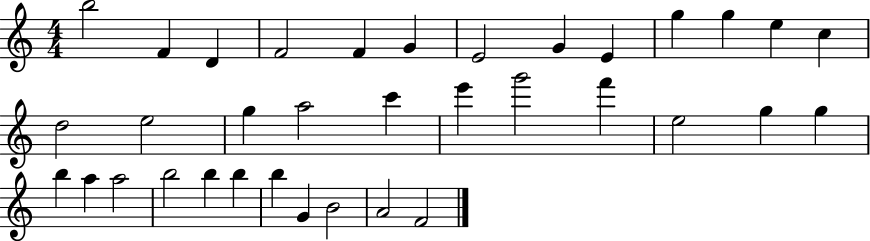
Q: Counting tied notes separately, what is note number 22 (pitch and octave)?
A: E5